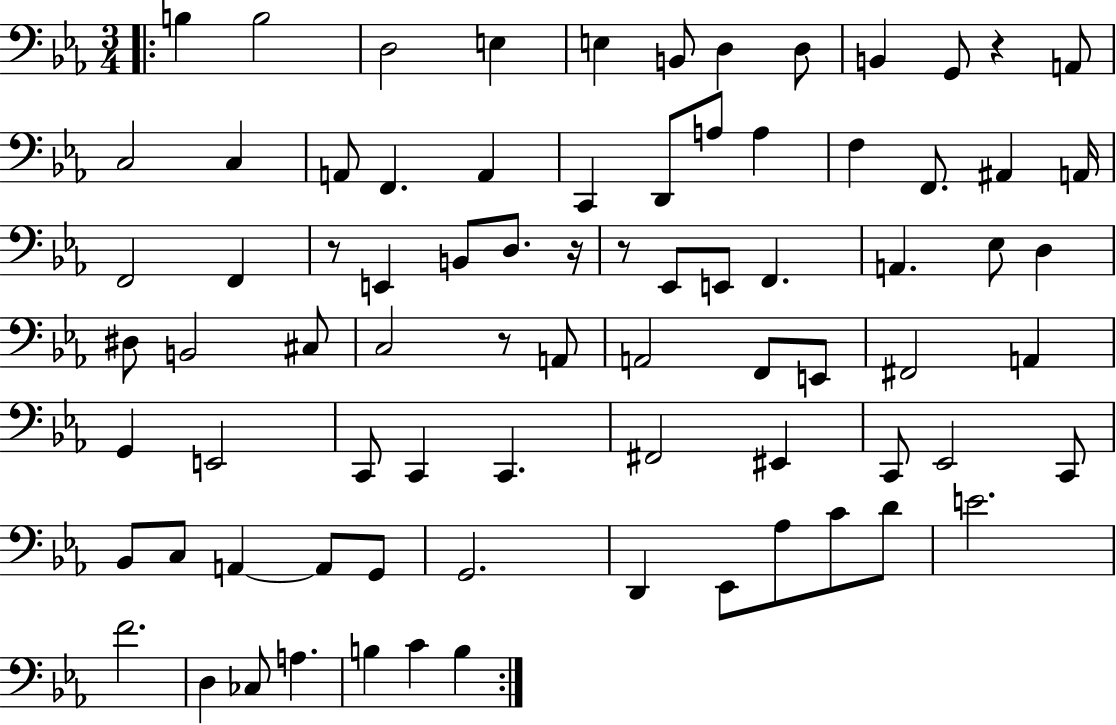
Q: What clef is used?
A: bass